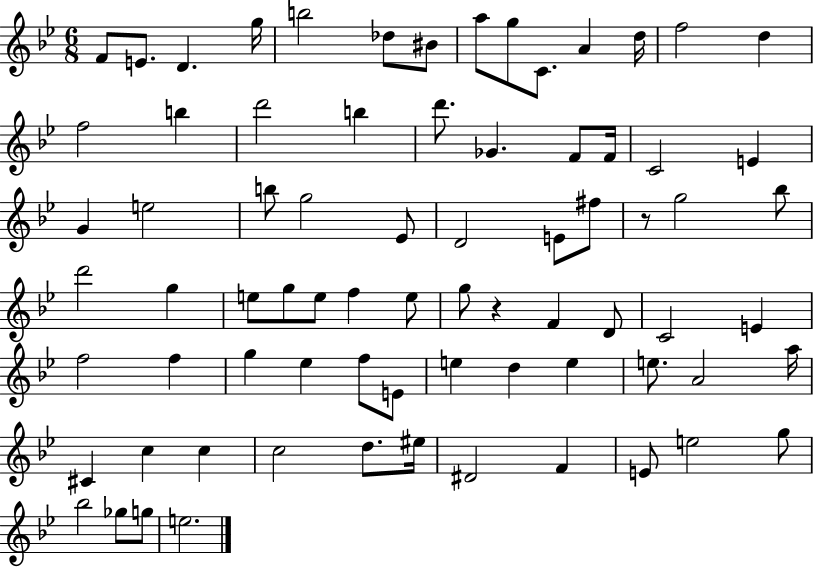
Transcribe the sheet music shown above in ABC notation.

X:1
T:
M:6/8
L:1/8
K:Bb
F =E3/2 D3 g/2 | =b4 _d ^B | a g C3/2 A2 d/2 | f4 d2 |
f4 =b2 | d'4 =b2 | d'3/2 _G3 F F/2 | C4 =E2 |
G2 =e4 | =b g4 E | D4 =E ^f | z g4 b |
d'4 g2 | =e g =e f2 =e | g z2 F2 D | C4 =E2 |
f4 f2 | g2 e2 f =E | =e2 d2 =e2 | =e3/2 A4 a/2 |
^C2 =c2 =c2 | c4 d3/2 ^e/2 | ^D4 F2 | =E =e4 g |
b4 _g =g | =e6 |]